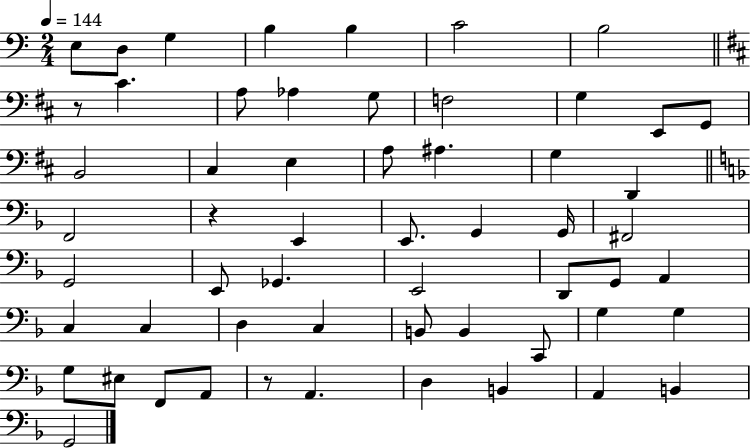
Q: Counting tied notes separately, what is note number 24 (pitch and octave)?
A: E2